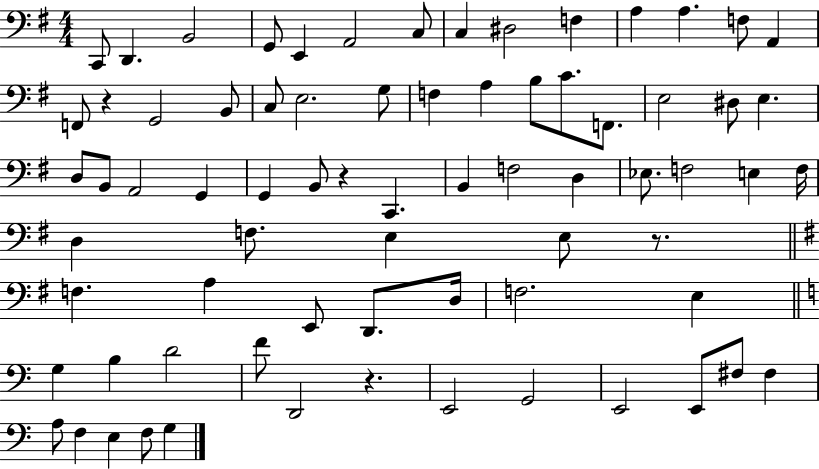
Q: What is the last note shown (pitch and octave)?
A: G3